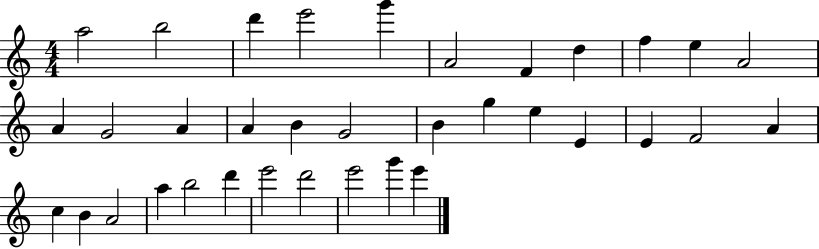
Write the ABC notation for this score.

X:1
T:
M:4/4
L:1/8
K:C
a4 b4 | d'2 e'4 g'2 | A4 F2 d2 | f2 e2 A4 |
A2 G4 A2 | A2 B2 G4 | B2 g2 e2 E2 | E2 F4 A2 |
c2 B2 A4 | a2 b4 d'2 | e'4 d'4 | e'4 g'2 e'2 |]